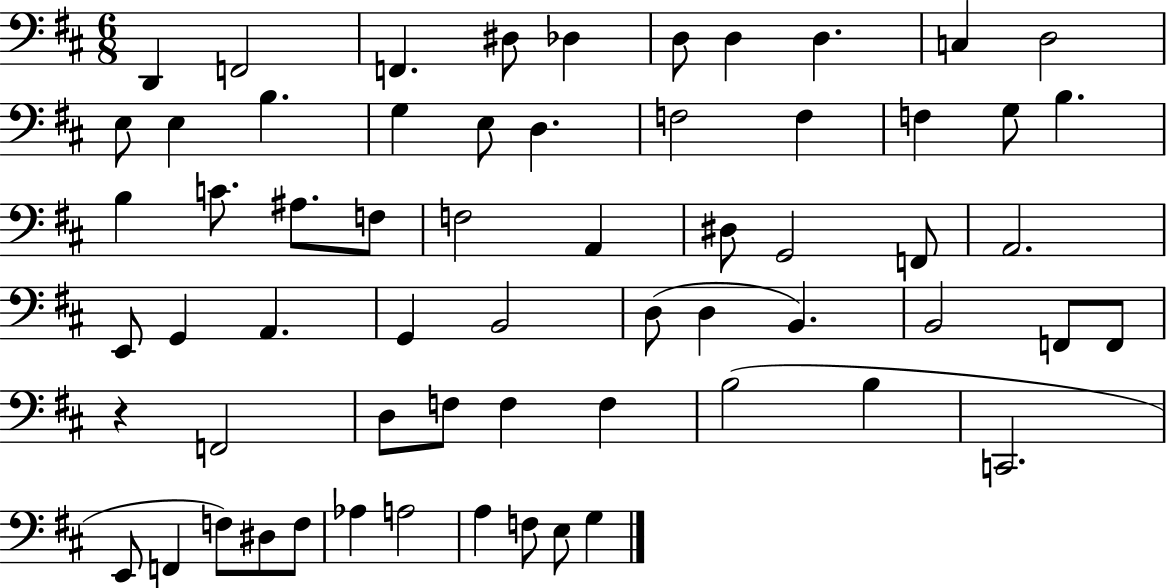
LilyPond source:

{
  \clef bass
  \numericTimeSignature
  \time 6/8
  \key d \major
  d,4 f,2 | f,4. dis8 des4 | d8 d4 d4. | c4 d2 | \break e8 e4 b4. | g4 e8 d4. | f2 f4 | f4 g8 b4. | \break b4 c'8. ais8. f8 | f2 a,4 | dis8 g,2 f,8 | a,2. | \break e,8 g,4 a,4. | g,4 b,2 | d8( d4 b,4.) | b,2 f,8 f,8 | \break r4 f,2 | d8 f8 f4 f4 | b2( b4 | c,2. | \break e,8 f,4 f8) dis8 f8 | aes4 a2 | a4 f8 e8 g4 | \bar "|."
}